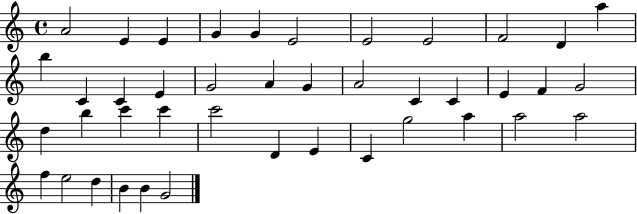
X:1
T:
M:C
L:1/8
K:C
A4 E2 E2 | G2 G2 E4 | E4 E4 | F4 D2 a2 |
b2 C2 C2 E2 | G4 A2 G2 | A4 C2 C2 | E2 F2 G4 |
d2 b2 c'2 c'2 | c'4 D2 E2 | C2 g4 a2 | a4 a4 |
f2 e4 d2 | B2 B2 G4 |]